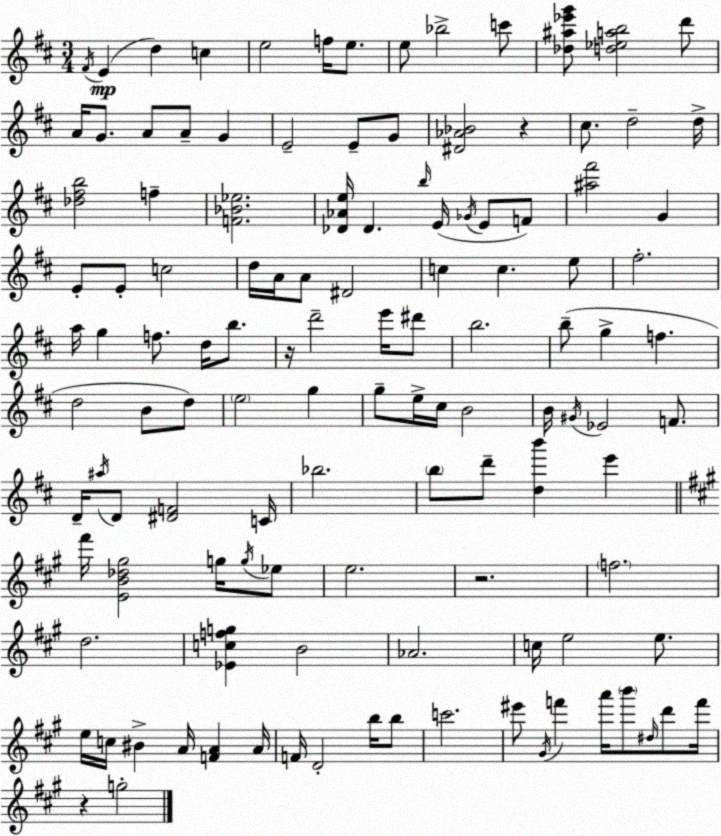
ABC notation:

X:1
T:
M:3/4
L:1/8
K:D
{/F/2} (!mp!E2 d2) =c2 | e4 =f/2 e3/2 | e !accent!_b4 =c' | [_d^a_e'g'] [=d_e=ab]4 =d' |
A/2 G3/2 A !tenuto!A G2 | !tenuto!E4 !tenuto!E G | [^D_A_B]4 z2 | c3/2 !tenuto!d4 !accent!d/2 |
[_dfb]4 !tenuto!=f2 | [=F_B_e]6 | [_D_Ae]/2 _D3 {b/2} (E/2 {/_G/2} E =F) | [^af']4 G2 |
.E .E =c4 | d/2 A/2 A ^D4 | =c2 =c3 e | .f6 |
a/2 g2 =f3/2 d/2 b3/2 | z/2 !tenuto!d'4 e'/2 ^d' | b6 | (!tenuto!b !accent!g2 =f3 |
d4 B d) | e4 g2 | !tenuto!g !accent!e/2 c/2 B4 | B/2 {/^G/2} _E4 =F3/2 |
!tenuto!D/2 {/^a/2} D [^D=F]4 =C/2 | _b6 | b !tenuto!d' [db']2 e'2 ||
K:A
f'/2 [EB_dg]4 =g/2 {/=g/2} _e | e6 | z6 | =f6 |
d6 | [_E=c=f=g]2 B4 | _A6 | =c/2 e4 e3/2 |
e/2 =c/2 !accent!^B2 A/2 [=FA]2 A/2 | =F/2 .D4 b/2 b | =c'6 | ^e' {/G/2} =f'2 a'/2 b' {^d/2} =d' =f'/2 |
z2 .=g4 |]